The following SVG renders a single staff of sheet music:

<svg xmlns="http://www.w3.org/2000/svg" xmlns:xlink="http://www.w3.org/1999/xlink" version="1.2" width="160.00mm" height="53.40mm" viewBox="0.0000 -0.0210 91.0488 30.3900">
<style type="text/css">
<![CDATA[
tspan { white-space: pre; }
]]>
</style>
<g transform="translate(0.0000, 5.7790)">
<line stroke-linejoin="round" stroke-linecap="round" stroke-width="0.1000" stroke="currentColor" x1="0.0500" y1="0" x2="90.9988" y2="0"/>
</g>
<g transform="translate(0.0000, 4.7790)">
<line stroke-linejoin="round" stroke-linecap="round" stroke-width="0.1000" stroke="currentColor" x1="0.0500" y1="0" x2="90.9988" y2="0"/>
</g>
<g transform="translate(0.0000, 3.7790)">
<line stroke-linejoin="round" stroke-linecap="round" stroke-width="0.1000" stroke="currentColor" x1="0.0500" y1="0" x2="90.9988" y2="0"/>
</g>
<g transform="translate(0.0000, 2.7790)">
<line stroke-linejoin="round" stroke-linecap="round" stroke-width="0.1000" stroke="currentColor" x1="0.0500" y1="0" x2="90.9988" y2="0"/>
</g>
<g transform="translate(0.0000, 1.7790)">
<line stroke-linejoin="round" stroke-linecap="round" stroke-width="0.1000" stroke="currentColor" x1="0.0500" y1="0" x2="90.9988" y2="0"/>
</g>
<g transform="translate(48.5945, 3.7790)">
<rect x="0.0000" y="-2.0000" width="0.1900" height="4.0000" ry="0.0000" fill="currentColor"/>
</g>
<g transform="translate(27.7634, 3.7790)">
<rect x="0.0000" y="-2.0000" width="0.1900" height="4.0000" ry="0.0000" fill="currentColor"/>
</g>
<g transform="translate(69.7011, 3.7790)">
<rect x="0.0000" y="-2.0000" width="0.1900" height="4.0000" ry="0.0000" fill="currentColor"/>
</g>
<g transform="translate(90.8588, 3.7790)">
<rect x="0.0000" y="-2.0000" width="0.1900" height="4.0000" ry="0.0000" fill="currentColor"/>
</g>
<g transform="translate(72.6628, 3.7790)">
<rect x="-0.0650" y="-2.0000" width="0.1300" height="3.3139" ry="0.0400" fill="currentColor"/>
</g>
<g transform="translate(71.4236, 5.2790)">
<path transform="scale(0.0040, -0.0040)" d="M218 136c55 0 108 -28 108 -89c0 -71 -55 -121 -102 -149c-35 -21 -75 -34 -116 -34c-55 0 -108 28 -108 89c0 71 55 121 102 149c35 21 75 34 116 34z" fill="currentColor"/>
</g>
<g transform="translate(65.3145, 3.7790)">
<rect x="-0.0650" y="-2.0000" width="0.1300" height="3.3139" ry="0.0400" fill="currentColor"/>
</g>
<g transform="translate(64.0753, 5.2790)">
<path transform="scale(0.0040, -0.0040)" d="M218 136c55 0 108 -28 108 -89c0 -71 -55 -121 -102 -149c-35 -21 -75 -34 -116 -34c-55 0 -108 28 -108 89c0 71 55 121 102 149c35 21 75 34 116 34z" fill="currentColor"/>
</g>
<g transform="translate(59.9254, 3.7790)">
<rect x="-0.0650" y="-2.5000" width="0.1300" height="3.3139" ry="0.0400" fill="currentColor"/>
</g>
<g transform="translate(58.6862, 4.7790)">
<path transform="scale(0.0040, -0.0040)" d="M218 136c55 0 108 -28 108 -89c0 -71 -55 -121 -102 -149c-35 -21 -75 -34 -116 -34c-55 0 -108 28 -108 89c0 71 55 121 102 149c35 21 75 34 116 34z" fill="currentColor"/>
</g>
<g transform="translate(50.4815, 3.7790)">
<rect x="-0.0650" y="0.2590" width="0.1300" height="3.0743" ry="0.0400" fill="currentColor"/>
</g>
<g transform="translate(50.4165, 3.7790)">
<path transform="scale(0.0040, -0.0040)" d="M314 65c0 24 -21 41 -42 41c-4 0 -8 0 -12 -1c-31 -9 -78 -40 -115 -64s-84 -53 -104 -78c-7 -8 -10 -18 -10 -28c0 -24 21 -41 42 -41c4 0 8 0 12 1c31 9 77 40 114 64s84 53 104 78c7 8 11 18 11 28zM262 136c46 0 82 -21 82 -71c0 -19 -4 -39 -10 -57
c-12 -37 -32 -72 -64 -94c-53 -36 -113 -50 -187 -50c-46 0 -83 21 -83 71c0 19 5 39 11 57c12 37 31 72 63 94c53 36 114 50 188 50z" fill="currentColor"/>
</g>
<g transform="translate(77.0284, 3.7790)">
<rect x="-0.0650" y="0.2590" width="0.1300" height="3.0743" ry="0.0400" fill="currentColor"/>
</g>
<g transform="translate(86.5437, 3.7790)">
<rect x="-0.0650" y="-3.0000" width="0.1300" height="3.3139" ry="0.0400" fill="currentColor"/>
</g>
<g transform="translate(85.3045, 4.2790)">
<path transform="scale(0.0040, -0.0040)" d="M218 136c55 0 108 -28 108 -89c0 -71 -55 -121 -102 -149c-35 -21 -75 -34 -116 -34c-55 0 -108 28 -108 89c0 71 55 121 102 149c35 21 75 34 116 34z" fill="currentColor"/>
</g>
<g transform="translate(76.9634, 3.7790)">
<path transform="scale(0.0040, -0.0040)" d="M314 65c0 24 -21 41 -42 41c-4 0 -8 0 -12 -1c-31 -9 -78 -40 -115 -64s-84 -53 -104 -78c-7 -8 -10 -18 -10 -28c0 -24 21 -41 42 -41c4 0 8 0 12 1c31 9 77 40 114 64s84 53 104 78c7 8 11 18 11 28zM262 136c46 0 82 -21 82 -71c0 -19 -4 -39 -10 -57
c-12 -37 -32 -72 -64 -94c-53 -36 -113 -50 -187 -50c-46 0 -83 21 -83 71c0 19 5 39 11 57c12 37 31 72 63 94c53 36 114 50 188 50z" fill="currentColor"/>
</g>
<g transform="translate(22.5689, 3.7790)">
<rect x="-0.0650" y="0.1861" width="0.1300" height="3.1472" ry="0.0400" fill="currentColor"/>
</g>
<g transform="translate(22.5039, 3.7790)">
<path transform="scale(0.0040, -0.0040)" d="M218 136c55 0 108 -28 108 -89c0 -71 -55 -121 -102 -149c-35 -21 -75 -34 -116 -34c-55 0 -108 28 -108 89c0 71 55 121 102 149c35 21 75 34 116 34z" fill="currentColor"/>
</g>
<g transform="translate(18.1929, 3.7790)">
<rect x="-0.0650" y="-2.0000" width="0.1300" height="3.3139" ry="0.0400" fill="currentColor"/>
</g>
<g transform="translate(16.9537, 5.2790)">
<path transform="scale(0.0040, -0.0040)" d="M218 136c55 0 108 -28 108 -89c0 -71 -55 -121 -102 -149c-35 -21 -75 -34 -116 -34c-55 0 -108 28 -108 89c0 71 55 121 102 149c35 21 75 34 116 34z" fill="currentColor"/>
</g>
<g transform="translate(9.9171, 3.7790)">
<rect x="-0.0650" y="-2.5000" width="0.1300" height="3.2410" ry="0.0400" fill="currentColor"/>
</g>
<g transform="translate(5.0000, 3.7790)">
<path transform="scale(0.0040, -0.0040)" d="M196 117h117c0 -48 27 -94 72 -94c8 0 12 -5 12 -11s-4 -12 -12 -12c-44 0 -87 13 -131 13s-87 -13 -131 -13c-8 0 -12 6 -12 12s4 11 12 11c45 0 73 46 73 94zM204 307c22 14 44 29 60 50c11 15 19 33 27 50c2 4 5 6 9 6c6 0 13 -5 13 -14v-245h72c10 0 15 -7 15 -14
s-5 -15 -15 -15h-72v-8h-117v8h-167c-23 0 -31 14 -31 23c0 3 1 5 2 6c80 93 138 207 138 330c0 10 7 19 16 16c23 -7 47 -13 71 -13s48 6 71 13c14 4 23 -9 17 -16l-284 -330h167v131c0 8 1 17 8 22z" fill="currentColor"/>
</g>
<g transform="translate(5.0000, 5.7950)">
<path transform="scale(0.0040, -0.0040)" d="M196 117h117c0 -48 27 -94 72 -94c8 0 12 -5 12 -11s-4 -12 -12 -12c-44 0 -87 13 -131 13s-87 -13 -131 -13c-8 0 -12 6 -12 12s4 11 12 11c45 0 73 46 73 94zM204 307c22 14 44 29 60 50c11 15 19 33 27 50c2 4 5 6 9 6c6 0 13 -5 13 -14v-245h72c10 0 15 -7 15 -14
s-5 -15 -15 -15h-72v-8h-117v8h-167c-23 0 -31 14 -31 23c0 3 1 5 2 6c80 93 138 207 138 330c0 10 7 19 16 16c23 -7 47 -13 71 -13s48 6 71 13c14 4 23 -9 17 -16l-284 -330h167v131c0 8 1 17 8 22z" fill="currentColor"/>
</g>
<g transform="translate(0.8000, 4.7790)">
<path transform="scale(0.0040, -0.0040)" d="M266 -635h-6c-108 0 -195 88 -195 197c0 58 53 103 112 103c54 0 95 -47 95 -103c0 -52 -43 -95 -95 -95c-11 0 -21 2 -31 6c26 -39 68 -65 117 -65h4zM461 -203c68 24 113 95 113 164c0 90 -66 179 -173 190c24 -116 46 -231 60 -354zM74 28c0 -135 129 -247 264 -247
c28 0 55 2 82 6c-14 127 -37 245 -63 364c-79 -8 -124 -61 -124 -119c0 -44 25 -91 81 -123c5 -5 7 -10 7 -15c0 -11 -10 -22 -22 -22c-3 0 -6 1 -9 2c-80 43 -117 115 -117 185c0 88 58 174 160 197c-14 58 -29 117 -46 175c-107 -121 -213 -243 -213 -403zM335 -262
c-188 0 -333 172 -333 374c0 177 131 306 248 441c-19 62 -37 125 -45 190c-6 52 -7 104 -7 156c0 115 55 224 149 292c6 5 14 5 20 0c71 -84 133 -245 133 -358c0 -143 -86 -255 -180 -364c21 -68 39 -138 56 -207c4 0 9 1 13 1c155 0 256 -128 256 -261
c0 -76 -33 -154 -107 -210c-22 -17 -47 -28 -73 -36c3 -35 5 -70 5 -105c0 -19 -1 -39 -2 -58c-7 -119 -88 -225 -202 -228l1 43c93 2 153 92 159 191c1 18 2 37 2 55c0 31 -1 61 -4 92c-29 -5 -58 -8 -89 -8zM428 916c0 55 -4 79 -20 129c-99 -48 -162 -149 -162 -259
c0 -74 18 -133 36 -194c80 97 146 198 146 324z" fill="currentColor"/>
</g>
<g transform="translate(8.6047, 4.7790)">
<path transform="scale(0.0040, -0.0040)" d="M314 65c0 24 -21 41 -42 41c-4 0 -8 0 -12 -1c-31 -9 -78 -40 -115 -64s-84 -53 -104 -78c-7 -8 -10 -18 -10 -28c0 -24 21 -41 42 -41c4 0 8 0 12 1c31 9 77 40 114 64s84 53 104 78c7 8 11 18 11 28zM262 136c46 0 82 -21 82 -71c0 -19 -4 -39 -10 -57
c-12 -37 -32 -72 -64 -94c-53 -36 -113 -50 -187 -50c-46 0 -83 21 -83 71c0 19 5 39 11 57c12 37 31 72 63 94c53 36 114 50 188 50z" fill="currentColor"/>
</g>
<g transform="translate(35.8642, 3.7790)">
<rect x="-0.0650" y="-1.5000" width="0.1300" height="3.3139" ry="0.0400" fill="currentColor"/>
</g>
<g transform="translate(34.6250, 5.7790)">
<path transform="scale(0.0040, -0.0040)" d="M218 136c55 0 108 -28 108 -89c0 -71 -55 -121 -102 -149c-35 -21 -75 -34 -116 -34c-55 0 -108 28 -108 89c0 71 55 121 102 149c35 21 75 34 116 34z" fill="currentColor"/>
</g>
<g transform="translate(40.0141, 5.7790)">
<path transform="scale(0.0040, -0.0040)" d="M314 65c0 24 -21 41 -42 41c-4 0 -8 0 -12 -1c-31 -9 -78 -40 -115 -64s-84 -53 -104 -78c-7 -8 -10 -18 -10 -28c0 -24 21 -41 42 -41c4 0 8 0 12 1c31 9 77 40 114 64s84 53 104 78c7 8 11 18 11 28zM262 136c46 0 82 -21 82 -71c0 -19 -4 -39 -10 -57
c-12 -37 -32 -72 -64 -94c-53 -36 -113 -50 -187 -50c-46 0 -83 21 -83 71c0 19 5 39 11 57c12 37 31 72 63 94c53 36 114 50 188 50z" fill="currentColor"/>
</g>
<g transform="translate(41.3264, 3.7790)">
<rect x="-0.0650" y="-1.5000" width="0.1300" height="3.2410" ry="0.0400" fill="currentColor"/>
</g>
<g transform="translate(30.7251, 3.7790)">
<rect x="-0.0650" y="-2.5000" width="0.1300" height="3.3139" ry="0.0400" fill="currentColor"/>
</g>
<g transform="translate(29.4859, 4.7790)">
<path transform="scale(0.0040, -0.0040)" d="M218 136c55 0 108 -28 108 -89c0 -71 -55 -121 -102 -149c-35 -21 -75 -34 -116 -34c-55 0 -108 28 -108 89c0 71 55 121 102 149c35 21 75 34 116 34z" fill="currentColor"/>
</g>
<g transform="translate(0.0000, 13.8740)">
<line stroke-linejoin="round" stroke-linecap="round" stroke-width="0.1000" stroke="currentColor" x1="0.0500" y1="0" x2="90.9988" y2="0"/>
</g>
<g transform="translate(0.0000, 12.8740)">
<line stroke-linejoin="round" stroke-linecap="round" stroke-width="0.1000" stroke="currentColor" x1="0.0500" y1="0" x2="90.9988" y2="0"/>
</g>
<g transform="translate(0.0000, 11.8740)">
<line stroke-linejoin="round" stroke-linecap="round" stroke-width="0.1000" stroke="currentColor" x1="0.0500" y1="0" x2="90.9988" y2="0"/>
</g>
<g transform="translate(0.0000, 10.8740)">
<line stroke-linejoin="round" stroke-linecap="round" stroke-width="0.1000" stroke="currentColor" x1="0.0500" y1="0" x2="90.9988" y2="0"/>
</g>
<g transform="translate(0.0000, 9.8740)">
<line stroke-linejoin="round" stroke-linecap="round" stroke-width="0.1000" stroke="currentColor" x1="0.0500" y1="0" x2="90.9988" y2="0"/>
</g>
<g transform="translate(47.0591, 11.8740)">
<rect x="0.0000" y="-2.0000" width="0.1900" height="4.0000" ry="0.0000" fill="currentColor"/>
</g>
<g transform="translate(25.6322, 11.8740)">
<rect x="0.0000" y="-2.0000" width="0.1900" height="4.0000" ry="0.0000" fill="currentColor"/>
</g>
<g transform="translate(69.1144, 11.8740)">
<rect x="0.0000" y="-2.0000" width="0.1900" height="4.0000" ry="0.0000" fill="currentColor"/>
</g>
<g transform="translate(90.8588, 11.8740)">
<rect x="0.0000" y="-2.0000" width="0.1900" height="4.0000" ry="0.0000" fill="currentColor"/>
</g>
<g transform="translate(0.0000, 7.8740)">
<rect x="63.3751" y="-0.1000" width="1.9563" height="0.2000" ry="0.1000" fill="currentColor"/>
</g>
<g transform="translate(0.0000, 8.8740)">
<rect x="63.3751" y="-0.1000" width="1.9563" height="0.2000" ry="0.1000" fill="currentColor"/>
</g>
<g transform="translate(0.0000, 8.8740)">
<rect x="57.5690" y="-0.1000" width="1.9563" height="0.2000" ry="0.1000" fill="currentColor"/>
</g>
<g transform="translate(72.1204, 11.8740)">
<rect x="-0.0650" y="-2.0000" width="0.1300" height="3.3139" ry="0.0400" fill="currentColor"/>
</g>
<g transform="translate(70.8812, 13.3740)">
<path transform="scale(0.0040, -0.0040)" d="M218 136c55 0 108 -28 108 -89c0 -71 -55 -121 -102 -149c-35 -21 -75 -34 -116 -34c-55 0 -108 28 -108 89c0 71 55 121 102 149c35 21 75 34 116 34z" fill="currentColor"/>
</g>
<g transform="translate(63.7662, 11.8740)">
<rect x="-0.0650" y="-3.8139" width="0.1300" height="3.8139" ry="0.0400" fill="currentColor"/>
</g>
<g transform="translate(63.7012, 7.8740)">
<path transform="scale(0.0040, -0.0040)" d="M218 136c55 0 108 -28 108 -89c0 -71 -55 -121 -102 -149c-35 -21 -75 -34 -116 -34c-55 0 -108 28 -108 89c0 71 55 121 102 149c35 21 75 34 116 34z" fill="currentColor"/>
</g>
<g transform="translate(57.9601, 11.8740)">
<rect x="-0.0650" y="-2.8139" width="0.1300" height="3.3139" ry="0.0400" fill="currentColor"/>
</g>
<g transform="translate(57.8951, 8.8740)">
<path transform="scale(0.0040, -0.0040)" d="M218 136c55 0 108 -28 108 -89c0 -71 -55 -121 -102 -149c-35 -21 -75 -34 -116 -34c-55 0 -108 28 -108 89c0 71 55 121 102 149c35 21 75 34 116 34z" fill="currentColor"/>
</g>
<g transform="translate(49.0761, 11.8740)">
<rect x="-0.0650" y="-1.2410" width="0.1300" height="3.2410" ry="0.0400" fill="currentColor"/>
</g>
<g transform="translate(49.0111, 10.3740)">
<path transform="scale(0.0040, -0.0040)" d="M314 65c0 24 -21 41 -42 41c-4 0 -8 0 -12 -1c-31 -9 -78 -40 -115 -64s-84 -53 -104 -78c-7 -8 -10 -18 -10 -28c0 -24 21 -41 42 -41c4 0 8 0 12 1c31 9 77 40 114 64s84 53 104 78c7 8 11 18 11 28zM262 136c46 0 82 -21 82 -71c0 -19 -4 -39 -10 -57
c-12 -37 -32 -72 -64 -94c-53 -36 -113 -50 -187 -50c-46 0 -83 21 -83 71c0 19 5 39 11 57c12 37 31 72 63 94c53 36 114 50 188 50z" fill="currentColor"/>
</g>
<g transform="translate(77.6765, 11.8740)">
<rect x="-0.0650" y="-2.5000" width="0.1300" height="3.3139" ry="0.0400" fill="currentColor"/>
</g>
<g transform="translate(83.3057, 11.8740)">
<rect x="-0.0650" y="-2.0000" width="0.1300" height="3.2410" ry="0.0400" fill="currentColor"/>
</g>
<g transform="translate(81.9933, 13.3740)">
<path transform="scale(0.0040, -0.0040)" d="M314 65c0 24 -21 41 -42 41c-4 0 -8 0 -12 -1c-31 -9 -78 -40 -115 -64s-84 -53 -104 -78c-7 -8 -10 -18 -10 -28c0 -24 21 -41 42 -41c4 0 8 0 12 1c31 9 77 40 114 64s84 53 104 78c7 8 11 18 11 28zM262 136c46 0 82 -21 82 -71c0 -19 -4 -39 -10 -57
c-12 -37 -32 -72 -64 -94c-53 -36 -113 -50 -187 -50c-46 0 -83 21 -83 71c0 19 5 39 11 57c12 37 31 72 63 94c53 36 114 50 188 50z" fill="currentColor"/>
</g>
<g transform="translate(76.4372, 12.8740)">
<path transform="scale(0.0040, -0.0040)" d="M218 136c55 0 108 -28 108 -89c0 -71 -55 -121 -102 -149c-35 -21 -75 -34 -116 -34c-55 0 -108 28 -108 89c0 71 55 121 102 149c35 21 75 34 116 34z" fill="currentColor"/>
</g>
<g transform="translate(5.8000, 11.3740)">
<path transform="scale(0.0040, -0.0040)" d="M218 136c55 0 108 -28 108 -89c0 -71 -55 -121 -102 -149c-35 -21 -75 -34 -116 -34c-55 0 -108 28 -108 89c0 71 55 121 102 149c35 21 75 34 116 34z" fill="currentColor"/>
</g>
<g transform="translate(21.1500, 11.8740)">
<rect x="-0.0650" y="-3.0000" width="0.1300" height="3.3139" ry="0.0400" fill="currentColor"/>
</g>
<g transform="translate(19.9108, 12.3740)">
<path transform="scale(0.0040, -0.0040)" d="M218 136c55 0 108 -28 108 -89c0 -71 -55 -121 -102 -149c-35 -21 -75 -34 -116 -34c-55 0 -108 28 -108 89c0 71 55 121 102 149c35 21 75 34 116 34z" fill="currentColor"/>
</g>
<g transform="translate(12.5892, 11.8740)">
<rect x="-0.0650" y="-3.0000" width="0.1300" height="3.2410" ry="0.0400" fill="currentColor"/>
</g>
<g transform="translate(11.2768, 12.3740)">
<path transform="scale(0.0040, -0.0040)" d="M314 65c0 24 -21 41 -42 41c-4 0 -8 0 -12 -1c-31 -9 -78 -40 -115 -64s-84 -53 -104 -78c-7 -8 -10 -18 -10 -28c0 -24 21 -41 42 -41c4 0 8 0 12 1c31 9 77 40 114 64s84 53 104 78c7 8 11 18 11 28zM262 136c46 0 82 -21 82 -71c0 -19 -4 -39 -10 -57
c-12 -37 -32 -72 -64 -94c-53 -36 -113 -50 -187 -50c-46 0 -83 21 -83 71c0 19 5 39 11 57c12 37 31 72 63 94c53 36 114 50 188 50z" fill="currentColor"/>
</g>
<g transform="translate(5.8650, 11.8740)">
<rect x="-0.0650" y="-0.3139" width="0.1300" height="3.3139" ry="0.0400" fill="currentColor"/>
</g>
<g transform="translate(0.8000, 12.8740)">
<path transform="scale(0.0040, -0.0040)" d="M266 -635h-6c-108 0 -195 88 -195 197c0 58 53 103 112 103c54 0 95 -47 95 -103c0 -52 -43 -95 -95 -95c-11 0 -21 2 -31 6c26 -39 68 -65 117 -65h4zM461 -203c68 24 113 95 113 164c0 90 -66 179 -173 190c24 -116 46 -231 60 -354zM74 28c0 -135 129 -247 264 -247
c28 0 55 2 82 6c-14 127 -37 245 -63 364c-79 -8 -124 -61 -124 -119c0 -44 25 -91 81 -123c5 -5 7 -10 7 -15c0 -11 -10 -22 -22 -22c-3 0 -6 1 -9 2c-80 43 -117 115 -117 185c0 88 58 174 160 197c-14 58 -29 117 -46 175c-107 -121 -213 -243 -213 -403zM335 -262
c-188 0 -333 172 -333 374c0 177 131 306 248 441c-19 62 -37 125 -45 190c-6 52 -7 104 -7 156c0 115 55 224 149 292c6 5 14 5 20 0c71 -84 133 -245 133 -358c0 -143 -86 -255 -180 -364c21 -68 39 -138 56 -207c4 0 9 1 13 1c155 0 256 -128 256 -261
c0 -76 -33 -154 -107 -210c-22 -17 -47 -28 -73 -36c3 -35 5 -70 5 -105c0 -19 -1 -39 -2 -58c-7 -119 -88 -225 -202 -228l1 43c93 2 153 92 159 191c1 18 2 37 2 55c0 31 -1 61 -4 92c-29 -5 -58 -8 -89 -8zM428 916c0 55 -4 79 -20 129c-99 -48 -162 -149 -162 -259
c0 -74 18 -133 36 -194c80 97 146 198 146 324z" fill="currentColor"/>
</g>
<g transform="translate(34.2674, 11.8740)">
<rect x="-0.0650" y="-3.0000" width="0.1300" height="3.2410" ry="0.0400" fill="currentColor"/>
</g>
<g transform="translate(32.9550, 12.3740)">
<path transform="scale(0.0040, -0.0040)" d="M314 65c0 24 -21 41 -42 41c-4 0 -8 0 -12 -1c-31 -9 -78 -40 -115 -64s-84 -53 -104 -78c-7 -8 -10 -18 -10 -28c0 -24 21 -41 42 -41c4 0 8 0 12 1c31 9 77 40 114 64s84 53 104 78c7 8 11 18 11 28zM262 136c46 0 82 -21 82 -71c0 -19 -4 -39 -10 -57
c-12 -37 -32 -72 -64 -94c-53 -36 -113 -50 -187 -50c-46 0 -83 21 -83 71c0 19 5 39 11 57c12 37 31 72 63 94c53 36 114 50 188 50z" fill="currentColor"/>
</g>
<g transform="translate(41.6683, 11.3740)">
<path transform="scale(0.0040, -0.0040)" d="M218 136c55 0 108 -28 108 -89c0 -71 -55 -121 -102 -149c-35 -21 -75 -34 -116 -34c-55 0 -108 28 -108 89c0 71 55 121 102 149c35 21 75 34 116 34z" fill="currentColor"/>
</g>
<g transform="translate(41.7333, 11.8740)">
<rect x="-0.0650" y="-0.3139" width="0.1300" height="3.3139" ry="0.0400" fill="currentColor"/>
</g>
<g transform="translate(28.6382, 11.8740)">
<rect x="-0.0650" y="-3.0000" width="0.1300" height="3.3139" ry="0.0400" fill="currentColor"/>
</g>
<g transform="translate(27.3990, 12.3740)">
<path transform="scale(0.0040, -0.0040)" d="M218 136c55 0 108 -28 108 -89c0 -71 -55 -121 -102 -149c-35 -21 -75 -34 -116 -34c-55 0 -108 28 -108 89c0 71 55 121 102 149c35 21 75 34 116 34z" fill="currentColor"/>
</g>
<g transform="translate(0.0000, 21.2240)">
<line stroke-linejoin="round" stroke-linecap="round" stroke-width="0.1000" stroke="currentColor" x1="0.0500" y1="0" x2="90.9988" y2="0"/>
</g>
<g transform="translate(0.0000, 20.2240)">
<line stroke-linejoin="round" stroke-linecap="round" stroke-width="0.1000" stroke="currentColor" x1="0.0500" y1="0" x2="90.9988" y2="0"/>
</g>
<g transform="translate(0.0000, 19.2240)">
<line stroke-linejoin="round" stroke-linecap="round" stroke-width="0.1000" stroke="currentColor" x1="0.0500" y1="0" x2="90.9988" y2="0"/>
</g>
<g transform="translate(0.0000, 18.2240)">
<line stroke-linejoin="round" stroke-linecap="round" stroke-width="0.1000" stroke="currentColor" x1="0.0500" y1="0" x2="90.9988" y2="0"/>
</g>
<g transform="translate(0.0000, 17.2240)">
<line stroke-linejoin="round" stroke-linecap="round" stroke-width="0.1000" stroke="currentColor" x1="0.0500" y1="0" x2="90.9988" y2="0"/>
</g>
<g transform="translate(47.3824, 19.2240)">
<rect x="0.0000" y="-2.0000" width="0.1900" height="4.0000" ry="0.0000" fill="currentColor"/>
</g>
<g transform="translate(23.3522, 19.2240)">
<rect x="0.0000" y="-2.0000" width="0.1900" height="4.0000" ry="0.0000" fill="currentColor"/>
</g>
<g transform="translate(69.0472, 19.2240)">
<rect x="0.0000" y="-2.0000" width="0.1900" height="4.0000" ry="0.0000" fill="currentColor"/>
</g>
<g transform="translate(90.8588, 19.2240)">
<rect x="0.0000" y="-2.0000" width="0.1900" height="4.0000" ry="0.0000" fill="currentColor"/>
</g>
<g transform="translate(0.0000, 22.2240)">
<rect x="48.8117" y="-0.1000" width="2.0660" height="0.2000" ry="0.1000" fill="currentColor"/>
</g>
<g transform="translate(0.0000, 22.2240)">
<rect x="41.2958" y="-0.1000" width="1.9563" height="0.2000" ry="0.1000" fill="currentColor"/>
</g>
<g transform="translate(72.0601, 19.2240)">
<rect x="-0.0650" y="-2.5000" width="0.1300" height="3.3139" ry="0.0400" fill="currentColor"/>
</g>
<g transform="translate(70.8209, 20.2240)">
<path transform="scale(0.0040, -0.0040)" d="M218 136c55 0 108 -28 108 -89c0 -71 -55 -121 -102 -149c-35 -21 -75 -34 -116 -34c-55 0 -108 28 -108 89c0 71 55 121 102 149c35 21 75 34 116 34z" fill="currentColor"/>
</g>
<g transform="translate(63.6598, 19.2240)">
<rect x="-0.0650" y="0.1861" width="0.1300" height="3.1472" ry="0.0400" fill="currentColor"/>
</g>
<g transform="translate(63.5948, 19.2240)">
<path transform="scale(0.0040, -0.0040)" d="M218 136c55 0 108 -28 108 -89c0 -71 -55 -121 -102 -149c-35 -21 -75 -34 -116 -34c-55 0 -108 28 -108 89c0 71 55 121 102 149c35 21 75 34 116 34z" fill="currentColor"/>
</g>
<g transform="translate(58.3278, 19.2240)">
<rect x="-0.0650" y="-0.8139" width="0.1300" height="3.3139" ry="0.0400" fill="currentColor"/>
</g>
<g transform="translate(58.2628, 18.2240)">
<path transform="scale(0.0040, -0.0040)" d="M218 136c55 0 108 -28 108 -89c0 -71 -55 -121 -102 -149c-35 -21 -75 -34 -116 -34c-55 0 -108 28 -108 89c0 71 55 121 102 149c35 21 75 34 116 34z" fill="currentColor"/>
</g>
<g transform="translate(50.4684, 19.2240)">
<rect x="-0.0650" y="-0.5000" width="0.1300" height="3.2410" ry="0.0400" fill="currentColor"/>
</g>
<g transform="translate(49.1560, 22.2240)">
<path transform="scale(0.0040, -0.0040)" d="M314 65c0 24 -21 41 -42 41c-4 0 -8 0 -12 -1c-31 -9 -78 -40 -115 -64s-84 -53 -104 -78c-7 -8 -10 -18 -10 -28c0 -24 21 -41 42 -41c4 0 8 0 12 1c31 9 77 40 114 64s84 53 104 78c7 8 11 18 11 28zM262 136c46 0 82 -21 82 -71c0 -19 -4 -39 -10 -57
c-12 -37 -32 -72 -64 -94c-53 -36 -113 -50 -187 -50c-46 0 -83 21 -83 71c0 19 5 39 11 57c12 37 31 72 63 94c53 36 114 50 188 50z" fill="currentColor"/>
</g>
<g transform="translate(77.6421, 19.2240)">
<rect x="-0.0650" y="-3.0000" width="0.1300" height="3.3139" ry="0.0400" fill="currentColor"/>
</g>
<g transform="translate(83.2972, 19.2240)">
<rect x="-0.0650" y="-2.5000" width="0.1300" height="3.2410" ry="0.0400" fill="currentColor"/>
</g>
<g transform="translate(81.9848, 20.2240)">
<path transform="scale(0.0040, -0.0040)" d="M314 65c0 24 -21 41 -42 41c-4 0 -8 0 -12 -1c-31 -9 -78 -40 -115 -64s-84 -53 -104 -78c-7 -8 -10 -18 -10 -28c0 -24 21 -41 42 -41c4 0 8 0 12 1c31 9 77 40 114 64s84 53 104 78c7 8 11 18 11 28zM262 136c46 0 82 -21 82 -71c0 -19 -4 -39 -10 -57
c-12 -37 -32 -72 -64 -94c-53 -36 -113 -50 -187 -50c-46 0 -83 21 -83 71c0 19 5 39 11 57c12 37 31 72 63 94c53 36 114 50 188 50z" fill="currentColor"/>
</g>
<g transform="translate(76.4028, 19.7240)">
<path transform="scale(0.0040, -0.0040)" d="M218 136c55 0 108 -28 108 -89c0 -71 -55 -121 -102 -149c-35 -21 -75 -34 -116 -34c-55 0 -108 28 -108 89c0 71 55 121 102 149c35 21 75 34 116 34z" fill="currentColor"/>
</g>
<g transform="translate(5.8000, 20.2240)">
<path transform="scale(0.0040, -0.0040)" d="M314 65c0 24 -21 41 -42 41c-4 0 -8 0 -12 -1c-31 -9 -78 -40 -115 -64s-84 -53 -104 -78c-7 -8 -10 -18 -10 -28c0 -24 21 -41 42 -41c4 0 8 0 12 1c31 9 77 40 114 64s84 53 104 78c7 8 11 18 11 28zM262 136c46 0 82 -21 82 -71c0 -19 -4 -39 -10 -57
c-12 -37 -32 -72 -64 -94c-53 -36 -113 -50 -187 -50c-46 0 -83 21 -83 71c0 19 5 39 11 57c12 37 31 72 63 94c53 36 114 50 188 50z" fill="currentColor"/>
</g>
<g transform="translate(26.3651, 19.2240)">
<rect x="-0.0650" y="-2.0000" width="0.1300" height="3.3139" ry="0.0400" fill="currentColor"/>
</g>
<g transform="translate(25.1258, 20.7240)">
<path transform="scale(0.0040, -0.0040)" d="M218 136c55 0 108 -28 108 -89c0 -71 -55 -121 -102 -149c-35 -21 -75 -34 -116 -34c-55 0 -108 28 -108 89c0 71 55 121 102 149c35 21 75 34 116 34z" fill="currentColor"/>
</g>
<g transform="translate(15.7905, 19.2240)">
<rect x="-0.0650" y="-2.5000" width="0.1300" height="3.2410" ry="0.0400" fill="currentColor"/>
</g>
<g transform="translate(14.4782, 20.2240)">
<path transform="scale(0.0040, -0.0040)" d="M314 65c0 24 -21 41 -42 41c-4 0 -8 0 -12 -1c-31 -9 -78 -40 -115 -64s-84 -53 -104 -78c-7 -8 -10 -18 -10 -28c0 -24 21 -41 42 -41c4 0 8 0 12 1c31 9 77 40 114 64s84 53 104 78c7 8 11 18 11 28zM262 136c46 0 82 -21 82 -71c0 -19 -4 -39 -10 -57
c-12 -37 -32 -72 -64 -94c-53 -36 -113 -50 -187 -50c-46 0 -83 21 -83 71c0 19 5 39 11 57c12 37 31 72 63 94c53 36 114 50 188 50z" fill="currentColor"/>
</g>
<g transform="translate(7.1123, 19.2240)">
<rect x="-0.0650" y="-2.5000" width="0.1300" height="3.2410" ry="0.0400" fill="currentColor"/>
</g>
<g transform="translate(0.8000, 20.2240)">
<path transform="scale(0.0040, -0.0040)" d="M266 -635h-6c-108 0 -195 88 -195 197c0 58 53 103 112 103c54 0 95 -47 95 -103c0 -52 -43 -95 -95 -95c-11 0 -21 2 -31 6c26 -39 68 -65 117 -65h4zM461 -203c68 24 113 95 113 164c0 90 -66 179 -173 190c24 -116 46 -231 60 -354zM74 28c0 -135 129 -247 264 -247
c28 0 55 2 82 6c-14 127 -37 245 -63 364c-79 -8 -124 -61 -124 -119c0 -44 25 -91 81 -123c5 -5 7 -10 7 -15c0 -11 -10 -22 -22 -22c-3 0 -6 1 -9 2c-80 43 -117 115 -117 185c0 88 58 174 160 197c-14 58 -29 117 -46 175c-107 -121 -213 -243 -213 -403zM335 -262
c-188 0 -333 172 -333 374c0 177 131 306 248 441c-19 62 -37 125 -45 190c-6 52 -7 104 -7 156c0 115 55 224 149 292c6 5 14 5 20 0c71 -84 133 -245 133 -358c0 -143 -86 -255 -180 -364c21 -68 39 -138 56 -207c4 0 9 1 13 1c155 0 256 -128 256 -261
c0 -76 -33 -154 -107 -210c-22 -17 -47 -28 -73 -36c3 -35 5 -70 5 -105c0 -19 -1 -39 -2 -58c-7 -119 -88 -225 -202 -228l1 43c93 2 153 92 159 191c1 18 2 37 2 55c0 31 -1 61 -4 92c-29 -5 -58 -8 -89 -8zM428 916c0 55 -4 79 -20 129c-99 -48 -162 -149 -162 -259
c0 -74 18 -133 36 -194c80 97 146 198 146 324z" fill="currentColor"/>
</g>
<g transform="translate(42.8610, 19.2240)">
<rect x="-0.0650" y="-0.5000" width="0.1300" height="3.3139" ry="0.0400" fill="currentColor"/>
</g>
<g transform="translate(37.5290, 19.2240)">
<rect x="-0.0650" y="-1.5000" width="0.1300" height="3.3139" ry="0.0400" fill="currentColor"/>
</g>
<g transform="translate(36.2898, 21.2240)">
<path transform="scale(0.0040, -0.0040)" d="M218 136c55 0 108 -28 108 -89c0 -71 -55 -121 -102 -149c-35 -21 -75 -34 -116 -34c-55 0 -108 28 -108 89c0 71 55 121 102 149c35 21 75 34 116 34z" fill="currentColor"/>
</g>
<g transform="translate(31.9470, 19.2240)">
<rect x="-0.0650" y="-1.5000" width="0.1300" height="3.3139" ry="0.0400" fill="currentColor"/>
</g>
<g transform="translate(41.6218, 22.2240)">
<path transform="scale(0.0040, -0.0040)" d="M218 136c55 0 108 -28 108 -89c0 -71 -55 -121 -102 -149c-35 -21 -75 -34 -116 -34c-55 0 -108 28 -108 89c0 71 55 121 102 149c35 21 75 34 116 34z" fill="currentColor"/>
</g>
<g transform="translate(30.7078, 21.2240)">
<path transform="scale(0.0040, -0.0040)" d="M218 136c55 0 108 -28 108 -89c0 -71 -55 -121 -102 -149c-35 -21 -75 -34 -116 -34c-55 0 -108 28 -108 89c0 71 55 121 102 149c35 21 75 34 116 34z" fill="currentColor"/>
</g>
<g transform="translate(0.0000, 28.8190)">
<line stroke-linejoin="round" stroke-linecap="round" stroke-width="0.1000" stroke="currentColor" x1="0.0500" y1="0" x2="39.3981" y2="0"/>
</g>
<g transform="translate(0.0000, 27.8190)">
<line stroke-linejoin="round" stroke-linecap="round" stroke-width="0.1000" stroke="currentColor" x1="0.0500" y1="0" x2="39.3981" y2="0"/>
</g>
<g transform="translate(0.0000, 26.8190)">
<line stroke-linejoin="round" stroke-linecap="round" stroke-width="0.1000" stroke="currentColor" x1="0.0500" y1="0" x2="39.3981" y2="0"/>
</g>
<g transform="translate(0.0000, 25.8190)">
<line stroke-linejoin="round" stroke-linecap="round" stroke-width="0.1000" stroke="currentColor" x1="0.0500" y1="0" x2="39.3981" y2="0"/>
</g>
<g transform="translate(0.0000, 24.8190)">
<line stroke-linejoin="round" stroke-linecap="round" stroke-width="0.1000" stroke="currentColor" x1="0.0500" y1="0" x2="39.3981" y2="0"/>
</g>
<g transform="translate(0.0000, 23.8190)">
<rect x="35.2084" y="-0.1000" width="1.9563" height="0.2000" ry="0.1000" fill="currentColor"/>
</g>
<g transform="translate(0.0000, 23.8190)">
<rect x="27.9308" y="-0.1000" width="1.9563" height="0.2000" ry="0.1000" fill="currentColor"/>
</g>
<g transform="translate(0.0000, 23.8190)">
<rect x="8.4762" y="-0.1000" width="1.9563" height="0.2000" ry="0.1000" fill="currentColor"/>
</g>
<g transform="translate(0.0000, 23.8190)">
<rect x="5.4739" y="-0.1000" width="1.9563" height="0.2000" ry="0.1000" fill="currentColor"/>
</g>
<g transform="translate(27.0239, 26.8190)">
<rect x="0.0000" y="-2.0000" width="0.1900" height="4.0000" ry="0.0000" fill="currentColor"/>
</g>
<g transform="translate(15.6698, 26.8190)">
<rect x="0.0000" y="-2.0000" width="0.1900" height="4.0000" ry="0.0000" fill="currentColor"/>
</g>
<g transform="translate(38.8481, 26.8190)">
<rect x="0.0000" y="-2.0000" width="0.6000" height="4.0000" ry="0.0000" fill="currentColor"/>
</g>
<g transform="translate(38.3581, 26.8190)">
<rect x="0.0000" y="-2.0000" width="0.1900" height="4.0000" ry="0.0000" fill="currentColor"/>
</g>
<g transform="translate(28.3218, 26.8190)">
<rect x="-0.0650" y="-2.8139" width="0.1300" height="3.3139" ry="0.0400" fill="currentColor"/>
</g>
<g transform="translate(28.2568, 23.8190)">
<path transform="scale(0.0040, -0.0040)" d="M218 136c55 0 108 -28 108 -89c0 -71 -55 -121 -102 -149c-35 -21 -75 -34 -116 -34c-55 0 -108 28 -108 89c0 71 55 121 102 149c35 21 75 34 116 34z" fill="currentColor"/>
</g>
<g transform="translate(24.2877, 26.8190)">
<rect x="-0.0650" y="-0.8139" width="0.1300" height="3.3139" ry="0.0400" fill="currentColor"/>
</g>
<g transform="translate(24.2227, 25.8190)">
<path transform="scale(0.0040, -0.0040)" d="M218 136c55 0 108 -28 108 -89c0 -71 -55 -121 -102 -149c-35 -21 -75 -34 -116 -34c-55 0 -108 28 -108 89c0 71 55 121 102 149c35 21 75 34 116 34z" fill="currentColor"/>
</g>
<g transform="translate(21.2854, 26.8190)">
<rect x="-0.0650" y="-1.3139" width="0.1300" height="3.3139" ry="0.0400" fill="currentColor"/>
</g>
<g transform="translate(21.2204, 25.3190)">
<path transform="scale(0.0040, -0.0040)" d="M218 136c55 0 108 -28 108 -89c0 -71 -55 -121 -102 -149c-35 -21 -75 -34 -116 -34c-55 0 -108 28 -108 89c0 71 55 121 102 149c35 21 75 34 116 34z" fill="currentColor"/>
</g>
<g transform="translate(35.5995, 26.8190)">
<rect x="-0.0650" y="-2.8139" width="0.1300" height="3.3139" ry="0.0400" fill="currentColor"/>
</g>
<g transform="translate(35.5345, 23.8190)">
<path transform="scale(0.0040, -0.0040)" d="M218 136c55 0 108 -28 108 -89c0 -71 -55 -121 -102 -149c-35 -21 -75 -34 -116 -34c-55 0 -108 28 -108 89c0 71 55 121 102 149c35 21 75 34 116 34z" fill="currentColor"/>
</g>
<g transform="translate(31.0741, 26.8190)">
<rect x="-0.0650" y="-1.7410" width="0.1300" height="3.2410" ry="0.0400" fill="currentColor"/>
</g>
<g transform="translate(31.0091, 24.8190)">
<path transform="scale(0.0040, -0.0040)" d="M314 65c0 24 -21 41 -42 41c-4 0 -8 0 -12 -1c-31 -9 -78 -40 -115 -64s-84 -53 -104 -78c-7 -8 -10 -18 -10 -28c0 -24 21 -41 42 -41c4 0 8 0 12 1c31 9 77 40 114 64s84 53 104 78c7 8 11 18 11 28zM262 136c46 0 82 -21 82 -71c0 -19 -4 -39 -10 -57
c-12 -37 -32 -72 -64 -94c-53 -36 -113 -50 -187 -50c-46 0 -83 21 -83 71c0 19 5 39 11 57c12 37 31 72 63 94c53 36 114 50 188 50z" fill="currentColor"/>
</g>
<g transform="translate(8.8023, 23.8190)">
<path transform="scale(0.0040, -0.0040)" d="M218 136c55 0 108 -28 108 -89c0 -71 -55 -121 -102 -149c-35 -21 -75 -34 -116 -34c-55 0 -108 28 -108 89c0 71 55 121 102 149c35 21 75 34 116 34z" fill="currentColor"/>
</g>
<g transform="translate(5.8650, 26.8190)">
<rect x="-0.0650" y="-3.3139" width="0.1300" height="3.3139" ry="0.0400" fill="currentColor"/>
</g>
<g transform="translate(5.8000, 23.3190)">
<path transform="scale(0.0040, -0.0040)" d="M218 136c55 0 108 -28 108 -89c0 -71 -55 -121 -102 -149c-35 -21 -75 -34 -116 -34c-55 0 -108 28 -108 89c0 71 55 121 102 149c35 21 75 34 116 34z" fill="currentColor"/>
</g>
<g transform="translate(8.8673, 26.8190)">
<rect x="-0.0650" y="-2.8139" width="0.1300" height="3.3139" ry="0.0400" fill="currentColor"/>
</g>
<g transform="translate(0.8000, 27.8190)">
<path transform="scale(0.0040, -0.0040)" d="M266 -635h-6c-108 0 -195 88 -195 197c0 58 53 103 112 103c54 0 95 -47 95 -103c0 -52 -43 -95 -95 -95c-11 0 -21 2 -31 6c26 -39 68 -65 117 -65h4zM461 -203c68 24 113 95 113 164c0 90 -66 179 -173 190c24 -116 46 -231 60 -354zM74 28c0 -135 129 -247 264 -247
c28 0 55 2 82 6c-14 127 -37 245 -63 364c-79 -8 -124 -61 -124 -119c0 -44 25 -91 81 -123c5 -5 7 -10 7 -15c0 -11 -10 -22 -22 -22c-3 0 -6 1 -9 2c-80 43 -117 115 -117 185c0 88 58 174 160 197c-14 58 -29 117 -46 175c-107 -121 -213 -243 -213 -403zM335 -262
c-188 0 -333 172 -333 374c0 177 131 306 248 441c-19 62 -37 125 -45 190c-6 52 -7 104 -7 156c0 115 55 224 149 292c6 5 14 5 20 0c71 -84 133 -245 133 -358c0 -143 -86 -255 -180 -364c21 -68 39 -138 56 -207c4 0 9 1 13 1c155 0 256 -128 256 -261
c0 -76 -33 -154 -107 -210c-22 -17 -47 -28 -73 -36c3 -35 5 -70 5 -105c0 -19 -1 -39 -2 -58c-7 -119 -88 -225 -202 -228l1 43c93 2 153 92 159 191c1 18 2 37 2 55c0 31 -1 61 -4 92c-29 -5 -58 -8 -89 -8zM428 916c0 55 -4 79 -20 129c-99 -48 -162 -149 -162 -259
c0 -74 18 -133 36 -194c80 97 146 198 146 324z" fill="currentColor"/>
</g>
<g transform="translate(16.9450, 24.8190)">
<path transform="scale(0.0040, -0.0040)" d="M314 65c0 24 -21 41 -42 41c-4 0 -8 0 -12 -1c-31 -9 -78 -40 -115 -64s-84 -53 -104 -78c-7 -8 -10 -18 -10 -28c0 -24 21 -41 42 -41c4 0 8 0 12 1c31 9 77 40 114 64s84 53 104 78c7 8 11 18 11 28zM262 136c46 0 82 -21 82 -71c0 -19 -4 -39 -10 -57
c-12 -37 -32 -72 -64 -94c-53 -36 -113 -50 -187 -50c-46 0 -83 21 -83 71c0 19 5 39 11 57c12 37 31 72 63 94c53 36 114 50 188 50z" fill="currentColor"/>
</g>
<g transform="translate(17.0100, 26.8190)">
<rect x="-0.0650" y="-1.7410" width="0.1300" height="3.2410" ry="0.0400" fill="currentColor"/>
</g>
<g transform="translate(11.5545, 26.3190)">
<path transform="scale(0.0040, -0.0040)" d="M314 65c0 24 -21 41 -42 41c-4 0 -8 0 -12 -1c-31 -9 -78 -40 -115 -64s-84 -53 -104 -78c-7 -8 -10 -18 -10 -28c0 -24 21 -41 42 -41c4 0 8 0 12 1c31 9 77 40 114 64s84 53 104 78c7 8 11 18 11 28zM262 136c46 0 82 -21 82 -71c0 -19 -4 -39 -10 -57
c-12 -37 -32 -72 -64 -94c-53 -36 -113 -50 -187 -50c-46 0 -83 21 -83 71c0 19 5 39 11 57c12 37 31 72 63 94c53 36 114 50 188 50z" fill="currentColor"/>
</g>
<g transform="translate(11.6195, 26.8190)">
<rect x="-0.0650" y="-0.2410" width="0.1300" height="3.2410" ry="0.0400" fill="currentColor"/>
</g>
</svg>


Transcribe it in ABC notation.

X:1
T:
M:4/4
L:1/8
K:C
G4 F2 B2 | G2 E2 E4 | B4 G2 F2 | F2 B4 A2 |
c2 A4 A2 | A2 A4 c2 | e4 a2 c'2 | F2 G2 F4 |
G4 G4 | F2 E2 E2 C2 | C4 d2 B2 | G2 A2 G4 |
b2 a2 c4 | f4 e2 d2 | a2 f4 a2 |]